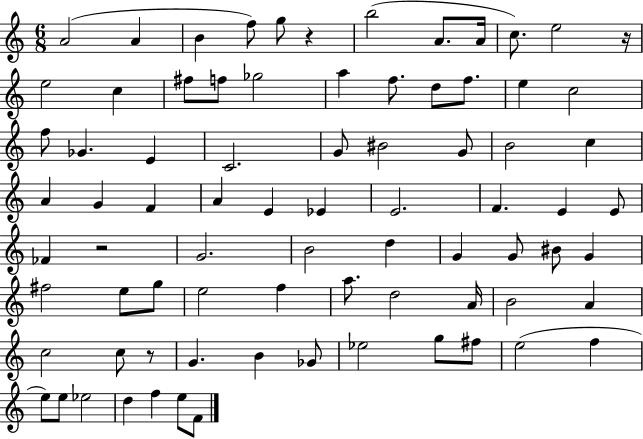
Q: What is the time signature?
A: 6/8